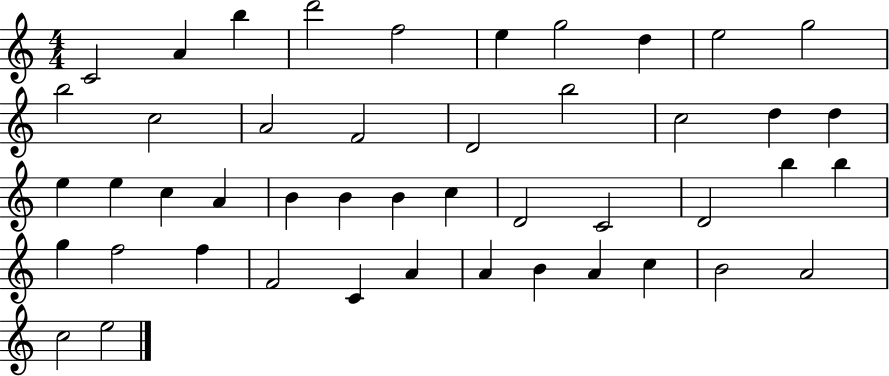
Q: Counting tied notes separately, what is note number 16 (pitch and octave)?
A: B5